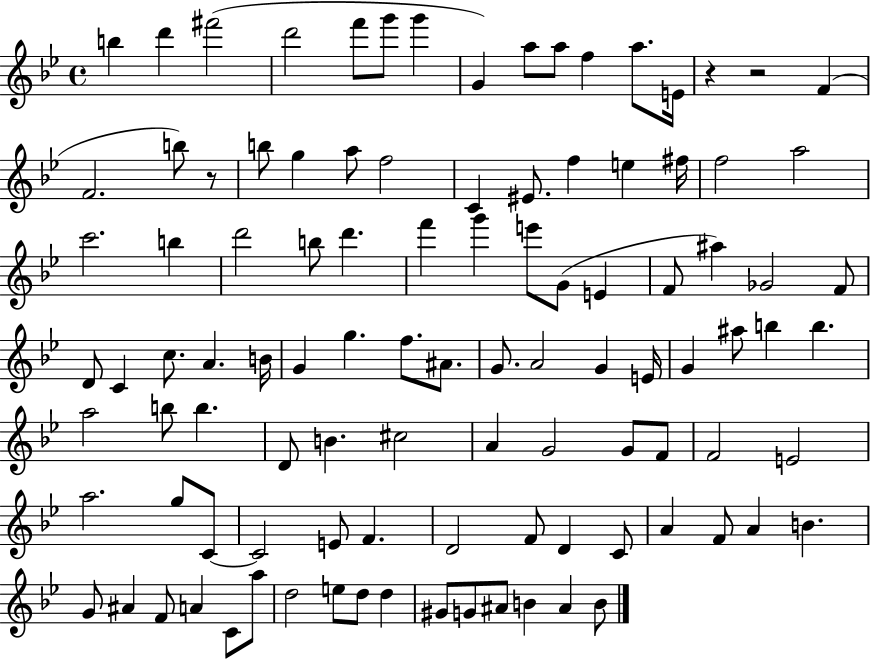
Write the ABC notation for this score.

X:1
T:
M:C
L:1/8
K:Bb
=b2 d'2 (^f'4 | d'4 f' g' g'2 | G2) a a f2 a3/2 =E/2 | z2 z4 (F2 |
F6 =b) z | =b g2 a f4 | C2 ^E3/2 f2 =e2 ^f/2 | f4 a4 |
c'6 =b2 | d'4 =b d'3 | f'2 g'2 =e' (G =E2 | F ^a2) _G4 F |
D C2 c3/2 A3 =B/2 | G2 g3 f3/2 ^A3/2 | G3/2 A4 G2 =E/2 | G2 ^a =b2 =b3 |
a4 =b =b3 | D =B3 ^c4 | A2 G4 G F | F4 =E4 |
a6 g C- | C4 =E F3 | D4 F D2 C | A2 F A2 =B3 |
G ^A2 F =A2 C =a | d4 =e d d2 | ^G =G ^A =B2 ^A2 =B |]